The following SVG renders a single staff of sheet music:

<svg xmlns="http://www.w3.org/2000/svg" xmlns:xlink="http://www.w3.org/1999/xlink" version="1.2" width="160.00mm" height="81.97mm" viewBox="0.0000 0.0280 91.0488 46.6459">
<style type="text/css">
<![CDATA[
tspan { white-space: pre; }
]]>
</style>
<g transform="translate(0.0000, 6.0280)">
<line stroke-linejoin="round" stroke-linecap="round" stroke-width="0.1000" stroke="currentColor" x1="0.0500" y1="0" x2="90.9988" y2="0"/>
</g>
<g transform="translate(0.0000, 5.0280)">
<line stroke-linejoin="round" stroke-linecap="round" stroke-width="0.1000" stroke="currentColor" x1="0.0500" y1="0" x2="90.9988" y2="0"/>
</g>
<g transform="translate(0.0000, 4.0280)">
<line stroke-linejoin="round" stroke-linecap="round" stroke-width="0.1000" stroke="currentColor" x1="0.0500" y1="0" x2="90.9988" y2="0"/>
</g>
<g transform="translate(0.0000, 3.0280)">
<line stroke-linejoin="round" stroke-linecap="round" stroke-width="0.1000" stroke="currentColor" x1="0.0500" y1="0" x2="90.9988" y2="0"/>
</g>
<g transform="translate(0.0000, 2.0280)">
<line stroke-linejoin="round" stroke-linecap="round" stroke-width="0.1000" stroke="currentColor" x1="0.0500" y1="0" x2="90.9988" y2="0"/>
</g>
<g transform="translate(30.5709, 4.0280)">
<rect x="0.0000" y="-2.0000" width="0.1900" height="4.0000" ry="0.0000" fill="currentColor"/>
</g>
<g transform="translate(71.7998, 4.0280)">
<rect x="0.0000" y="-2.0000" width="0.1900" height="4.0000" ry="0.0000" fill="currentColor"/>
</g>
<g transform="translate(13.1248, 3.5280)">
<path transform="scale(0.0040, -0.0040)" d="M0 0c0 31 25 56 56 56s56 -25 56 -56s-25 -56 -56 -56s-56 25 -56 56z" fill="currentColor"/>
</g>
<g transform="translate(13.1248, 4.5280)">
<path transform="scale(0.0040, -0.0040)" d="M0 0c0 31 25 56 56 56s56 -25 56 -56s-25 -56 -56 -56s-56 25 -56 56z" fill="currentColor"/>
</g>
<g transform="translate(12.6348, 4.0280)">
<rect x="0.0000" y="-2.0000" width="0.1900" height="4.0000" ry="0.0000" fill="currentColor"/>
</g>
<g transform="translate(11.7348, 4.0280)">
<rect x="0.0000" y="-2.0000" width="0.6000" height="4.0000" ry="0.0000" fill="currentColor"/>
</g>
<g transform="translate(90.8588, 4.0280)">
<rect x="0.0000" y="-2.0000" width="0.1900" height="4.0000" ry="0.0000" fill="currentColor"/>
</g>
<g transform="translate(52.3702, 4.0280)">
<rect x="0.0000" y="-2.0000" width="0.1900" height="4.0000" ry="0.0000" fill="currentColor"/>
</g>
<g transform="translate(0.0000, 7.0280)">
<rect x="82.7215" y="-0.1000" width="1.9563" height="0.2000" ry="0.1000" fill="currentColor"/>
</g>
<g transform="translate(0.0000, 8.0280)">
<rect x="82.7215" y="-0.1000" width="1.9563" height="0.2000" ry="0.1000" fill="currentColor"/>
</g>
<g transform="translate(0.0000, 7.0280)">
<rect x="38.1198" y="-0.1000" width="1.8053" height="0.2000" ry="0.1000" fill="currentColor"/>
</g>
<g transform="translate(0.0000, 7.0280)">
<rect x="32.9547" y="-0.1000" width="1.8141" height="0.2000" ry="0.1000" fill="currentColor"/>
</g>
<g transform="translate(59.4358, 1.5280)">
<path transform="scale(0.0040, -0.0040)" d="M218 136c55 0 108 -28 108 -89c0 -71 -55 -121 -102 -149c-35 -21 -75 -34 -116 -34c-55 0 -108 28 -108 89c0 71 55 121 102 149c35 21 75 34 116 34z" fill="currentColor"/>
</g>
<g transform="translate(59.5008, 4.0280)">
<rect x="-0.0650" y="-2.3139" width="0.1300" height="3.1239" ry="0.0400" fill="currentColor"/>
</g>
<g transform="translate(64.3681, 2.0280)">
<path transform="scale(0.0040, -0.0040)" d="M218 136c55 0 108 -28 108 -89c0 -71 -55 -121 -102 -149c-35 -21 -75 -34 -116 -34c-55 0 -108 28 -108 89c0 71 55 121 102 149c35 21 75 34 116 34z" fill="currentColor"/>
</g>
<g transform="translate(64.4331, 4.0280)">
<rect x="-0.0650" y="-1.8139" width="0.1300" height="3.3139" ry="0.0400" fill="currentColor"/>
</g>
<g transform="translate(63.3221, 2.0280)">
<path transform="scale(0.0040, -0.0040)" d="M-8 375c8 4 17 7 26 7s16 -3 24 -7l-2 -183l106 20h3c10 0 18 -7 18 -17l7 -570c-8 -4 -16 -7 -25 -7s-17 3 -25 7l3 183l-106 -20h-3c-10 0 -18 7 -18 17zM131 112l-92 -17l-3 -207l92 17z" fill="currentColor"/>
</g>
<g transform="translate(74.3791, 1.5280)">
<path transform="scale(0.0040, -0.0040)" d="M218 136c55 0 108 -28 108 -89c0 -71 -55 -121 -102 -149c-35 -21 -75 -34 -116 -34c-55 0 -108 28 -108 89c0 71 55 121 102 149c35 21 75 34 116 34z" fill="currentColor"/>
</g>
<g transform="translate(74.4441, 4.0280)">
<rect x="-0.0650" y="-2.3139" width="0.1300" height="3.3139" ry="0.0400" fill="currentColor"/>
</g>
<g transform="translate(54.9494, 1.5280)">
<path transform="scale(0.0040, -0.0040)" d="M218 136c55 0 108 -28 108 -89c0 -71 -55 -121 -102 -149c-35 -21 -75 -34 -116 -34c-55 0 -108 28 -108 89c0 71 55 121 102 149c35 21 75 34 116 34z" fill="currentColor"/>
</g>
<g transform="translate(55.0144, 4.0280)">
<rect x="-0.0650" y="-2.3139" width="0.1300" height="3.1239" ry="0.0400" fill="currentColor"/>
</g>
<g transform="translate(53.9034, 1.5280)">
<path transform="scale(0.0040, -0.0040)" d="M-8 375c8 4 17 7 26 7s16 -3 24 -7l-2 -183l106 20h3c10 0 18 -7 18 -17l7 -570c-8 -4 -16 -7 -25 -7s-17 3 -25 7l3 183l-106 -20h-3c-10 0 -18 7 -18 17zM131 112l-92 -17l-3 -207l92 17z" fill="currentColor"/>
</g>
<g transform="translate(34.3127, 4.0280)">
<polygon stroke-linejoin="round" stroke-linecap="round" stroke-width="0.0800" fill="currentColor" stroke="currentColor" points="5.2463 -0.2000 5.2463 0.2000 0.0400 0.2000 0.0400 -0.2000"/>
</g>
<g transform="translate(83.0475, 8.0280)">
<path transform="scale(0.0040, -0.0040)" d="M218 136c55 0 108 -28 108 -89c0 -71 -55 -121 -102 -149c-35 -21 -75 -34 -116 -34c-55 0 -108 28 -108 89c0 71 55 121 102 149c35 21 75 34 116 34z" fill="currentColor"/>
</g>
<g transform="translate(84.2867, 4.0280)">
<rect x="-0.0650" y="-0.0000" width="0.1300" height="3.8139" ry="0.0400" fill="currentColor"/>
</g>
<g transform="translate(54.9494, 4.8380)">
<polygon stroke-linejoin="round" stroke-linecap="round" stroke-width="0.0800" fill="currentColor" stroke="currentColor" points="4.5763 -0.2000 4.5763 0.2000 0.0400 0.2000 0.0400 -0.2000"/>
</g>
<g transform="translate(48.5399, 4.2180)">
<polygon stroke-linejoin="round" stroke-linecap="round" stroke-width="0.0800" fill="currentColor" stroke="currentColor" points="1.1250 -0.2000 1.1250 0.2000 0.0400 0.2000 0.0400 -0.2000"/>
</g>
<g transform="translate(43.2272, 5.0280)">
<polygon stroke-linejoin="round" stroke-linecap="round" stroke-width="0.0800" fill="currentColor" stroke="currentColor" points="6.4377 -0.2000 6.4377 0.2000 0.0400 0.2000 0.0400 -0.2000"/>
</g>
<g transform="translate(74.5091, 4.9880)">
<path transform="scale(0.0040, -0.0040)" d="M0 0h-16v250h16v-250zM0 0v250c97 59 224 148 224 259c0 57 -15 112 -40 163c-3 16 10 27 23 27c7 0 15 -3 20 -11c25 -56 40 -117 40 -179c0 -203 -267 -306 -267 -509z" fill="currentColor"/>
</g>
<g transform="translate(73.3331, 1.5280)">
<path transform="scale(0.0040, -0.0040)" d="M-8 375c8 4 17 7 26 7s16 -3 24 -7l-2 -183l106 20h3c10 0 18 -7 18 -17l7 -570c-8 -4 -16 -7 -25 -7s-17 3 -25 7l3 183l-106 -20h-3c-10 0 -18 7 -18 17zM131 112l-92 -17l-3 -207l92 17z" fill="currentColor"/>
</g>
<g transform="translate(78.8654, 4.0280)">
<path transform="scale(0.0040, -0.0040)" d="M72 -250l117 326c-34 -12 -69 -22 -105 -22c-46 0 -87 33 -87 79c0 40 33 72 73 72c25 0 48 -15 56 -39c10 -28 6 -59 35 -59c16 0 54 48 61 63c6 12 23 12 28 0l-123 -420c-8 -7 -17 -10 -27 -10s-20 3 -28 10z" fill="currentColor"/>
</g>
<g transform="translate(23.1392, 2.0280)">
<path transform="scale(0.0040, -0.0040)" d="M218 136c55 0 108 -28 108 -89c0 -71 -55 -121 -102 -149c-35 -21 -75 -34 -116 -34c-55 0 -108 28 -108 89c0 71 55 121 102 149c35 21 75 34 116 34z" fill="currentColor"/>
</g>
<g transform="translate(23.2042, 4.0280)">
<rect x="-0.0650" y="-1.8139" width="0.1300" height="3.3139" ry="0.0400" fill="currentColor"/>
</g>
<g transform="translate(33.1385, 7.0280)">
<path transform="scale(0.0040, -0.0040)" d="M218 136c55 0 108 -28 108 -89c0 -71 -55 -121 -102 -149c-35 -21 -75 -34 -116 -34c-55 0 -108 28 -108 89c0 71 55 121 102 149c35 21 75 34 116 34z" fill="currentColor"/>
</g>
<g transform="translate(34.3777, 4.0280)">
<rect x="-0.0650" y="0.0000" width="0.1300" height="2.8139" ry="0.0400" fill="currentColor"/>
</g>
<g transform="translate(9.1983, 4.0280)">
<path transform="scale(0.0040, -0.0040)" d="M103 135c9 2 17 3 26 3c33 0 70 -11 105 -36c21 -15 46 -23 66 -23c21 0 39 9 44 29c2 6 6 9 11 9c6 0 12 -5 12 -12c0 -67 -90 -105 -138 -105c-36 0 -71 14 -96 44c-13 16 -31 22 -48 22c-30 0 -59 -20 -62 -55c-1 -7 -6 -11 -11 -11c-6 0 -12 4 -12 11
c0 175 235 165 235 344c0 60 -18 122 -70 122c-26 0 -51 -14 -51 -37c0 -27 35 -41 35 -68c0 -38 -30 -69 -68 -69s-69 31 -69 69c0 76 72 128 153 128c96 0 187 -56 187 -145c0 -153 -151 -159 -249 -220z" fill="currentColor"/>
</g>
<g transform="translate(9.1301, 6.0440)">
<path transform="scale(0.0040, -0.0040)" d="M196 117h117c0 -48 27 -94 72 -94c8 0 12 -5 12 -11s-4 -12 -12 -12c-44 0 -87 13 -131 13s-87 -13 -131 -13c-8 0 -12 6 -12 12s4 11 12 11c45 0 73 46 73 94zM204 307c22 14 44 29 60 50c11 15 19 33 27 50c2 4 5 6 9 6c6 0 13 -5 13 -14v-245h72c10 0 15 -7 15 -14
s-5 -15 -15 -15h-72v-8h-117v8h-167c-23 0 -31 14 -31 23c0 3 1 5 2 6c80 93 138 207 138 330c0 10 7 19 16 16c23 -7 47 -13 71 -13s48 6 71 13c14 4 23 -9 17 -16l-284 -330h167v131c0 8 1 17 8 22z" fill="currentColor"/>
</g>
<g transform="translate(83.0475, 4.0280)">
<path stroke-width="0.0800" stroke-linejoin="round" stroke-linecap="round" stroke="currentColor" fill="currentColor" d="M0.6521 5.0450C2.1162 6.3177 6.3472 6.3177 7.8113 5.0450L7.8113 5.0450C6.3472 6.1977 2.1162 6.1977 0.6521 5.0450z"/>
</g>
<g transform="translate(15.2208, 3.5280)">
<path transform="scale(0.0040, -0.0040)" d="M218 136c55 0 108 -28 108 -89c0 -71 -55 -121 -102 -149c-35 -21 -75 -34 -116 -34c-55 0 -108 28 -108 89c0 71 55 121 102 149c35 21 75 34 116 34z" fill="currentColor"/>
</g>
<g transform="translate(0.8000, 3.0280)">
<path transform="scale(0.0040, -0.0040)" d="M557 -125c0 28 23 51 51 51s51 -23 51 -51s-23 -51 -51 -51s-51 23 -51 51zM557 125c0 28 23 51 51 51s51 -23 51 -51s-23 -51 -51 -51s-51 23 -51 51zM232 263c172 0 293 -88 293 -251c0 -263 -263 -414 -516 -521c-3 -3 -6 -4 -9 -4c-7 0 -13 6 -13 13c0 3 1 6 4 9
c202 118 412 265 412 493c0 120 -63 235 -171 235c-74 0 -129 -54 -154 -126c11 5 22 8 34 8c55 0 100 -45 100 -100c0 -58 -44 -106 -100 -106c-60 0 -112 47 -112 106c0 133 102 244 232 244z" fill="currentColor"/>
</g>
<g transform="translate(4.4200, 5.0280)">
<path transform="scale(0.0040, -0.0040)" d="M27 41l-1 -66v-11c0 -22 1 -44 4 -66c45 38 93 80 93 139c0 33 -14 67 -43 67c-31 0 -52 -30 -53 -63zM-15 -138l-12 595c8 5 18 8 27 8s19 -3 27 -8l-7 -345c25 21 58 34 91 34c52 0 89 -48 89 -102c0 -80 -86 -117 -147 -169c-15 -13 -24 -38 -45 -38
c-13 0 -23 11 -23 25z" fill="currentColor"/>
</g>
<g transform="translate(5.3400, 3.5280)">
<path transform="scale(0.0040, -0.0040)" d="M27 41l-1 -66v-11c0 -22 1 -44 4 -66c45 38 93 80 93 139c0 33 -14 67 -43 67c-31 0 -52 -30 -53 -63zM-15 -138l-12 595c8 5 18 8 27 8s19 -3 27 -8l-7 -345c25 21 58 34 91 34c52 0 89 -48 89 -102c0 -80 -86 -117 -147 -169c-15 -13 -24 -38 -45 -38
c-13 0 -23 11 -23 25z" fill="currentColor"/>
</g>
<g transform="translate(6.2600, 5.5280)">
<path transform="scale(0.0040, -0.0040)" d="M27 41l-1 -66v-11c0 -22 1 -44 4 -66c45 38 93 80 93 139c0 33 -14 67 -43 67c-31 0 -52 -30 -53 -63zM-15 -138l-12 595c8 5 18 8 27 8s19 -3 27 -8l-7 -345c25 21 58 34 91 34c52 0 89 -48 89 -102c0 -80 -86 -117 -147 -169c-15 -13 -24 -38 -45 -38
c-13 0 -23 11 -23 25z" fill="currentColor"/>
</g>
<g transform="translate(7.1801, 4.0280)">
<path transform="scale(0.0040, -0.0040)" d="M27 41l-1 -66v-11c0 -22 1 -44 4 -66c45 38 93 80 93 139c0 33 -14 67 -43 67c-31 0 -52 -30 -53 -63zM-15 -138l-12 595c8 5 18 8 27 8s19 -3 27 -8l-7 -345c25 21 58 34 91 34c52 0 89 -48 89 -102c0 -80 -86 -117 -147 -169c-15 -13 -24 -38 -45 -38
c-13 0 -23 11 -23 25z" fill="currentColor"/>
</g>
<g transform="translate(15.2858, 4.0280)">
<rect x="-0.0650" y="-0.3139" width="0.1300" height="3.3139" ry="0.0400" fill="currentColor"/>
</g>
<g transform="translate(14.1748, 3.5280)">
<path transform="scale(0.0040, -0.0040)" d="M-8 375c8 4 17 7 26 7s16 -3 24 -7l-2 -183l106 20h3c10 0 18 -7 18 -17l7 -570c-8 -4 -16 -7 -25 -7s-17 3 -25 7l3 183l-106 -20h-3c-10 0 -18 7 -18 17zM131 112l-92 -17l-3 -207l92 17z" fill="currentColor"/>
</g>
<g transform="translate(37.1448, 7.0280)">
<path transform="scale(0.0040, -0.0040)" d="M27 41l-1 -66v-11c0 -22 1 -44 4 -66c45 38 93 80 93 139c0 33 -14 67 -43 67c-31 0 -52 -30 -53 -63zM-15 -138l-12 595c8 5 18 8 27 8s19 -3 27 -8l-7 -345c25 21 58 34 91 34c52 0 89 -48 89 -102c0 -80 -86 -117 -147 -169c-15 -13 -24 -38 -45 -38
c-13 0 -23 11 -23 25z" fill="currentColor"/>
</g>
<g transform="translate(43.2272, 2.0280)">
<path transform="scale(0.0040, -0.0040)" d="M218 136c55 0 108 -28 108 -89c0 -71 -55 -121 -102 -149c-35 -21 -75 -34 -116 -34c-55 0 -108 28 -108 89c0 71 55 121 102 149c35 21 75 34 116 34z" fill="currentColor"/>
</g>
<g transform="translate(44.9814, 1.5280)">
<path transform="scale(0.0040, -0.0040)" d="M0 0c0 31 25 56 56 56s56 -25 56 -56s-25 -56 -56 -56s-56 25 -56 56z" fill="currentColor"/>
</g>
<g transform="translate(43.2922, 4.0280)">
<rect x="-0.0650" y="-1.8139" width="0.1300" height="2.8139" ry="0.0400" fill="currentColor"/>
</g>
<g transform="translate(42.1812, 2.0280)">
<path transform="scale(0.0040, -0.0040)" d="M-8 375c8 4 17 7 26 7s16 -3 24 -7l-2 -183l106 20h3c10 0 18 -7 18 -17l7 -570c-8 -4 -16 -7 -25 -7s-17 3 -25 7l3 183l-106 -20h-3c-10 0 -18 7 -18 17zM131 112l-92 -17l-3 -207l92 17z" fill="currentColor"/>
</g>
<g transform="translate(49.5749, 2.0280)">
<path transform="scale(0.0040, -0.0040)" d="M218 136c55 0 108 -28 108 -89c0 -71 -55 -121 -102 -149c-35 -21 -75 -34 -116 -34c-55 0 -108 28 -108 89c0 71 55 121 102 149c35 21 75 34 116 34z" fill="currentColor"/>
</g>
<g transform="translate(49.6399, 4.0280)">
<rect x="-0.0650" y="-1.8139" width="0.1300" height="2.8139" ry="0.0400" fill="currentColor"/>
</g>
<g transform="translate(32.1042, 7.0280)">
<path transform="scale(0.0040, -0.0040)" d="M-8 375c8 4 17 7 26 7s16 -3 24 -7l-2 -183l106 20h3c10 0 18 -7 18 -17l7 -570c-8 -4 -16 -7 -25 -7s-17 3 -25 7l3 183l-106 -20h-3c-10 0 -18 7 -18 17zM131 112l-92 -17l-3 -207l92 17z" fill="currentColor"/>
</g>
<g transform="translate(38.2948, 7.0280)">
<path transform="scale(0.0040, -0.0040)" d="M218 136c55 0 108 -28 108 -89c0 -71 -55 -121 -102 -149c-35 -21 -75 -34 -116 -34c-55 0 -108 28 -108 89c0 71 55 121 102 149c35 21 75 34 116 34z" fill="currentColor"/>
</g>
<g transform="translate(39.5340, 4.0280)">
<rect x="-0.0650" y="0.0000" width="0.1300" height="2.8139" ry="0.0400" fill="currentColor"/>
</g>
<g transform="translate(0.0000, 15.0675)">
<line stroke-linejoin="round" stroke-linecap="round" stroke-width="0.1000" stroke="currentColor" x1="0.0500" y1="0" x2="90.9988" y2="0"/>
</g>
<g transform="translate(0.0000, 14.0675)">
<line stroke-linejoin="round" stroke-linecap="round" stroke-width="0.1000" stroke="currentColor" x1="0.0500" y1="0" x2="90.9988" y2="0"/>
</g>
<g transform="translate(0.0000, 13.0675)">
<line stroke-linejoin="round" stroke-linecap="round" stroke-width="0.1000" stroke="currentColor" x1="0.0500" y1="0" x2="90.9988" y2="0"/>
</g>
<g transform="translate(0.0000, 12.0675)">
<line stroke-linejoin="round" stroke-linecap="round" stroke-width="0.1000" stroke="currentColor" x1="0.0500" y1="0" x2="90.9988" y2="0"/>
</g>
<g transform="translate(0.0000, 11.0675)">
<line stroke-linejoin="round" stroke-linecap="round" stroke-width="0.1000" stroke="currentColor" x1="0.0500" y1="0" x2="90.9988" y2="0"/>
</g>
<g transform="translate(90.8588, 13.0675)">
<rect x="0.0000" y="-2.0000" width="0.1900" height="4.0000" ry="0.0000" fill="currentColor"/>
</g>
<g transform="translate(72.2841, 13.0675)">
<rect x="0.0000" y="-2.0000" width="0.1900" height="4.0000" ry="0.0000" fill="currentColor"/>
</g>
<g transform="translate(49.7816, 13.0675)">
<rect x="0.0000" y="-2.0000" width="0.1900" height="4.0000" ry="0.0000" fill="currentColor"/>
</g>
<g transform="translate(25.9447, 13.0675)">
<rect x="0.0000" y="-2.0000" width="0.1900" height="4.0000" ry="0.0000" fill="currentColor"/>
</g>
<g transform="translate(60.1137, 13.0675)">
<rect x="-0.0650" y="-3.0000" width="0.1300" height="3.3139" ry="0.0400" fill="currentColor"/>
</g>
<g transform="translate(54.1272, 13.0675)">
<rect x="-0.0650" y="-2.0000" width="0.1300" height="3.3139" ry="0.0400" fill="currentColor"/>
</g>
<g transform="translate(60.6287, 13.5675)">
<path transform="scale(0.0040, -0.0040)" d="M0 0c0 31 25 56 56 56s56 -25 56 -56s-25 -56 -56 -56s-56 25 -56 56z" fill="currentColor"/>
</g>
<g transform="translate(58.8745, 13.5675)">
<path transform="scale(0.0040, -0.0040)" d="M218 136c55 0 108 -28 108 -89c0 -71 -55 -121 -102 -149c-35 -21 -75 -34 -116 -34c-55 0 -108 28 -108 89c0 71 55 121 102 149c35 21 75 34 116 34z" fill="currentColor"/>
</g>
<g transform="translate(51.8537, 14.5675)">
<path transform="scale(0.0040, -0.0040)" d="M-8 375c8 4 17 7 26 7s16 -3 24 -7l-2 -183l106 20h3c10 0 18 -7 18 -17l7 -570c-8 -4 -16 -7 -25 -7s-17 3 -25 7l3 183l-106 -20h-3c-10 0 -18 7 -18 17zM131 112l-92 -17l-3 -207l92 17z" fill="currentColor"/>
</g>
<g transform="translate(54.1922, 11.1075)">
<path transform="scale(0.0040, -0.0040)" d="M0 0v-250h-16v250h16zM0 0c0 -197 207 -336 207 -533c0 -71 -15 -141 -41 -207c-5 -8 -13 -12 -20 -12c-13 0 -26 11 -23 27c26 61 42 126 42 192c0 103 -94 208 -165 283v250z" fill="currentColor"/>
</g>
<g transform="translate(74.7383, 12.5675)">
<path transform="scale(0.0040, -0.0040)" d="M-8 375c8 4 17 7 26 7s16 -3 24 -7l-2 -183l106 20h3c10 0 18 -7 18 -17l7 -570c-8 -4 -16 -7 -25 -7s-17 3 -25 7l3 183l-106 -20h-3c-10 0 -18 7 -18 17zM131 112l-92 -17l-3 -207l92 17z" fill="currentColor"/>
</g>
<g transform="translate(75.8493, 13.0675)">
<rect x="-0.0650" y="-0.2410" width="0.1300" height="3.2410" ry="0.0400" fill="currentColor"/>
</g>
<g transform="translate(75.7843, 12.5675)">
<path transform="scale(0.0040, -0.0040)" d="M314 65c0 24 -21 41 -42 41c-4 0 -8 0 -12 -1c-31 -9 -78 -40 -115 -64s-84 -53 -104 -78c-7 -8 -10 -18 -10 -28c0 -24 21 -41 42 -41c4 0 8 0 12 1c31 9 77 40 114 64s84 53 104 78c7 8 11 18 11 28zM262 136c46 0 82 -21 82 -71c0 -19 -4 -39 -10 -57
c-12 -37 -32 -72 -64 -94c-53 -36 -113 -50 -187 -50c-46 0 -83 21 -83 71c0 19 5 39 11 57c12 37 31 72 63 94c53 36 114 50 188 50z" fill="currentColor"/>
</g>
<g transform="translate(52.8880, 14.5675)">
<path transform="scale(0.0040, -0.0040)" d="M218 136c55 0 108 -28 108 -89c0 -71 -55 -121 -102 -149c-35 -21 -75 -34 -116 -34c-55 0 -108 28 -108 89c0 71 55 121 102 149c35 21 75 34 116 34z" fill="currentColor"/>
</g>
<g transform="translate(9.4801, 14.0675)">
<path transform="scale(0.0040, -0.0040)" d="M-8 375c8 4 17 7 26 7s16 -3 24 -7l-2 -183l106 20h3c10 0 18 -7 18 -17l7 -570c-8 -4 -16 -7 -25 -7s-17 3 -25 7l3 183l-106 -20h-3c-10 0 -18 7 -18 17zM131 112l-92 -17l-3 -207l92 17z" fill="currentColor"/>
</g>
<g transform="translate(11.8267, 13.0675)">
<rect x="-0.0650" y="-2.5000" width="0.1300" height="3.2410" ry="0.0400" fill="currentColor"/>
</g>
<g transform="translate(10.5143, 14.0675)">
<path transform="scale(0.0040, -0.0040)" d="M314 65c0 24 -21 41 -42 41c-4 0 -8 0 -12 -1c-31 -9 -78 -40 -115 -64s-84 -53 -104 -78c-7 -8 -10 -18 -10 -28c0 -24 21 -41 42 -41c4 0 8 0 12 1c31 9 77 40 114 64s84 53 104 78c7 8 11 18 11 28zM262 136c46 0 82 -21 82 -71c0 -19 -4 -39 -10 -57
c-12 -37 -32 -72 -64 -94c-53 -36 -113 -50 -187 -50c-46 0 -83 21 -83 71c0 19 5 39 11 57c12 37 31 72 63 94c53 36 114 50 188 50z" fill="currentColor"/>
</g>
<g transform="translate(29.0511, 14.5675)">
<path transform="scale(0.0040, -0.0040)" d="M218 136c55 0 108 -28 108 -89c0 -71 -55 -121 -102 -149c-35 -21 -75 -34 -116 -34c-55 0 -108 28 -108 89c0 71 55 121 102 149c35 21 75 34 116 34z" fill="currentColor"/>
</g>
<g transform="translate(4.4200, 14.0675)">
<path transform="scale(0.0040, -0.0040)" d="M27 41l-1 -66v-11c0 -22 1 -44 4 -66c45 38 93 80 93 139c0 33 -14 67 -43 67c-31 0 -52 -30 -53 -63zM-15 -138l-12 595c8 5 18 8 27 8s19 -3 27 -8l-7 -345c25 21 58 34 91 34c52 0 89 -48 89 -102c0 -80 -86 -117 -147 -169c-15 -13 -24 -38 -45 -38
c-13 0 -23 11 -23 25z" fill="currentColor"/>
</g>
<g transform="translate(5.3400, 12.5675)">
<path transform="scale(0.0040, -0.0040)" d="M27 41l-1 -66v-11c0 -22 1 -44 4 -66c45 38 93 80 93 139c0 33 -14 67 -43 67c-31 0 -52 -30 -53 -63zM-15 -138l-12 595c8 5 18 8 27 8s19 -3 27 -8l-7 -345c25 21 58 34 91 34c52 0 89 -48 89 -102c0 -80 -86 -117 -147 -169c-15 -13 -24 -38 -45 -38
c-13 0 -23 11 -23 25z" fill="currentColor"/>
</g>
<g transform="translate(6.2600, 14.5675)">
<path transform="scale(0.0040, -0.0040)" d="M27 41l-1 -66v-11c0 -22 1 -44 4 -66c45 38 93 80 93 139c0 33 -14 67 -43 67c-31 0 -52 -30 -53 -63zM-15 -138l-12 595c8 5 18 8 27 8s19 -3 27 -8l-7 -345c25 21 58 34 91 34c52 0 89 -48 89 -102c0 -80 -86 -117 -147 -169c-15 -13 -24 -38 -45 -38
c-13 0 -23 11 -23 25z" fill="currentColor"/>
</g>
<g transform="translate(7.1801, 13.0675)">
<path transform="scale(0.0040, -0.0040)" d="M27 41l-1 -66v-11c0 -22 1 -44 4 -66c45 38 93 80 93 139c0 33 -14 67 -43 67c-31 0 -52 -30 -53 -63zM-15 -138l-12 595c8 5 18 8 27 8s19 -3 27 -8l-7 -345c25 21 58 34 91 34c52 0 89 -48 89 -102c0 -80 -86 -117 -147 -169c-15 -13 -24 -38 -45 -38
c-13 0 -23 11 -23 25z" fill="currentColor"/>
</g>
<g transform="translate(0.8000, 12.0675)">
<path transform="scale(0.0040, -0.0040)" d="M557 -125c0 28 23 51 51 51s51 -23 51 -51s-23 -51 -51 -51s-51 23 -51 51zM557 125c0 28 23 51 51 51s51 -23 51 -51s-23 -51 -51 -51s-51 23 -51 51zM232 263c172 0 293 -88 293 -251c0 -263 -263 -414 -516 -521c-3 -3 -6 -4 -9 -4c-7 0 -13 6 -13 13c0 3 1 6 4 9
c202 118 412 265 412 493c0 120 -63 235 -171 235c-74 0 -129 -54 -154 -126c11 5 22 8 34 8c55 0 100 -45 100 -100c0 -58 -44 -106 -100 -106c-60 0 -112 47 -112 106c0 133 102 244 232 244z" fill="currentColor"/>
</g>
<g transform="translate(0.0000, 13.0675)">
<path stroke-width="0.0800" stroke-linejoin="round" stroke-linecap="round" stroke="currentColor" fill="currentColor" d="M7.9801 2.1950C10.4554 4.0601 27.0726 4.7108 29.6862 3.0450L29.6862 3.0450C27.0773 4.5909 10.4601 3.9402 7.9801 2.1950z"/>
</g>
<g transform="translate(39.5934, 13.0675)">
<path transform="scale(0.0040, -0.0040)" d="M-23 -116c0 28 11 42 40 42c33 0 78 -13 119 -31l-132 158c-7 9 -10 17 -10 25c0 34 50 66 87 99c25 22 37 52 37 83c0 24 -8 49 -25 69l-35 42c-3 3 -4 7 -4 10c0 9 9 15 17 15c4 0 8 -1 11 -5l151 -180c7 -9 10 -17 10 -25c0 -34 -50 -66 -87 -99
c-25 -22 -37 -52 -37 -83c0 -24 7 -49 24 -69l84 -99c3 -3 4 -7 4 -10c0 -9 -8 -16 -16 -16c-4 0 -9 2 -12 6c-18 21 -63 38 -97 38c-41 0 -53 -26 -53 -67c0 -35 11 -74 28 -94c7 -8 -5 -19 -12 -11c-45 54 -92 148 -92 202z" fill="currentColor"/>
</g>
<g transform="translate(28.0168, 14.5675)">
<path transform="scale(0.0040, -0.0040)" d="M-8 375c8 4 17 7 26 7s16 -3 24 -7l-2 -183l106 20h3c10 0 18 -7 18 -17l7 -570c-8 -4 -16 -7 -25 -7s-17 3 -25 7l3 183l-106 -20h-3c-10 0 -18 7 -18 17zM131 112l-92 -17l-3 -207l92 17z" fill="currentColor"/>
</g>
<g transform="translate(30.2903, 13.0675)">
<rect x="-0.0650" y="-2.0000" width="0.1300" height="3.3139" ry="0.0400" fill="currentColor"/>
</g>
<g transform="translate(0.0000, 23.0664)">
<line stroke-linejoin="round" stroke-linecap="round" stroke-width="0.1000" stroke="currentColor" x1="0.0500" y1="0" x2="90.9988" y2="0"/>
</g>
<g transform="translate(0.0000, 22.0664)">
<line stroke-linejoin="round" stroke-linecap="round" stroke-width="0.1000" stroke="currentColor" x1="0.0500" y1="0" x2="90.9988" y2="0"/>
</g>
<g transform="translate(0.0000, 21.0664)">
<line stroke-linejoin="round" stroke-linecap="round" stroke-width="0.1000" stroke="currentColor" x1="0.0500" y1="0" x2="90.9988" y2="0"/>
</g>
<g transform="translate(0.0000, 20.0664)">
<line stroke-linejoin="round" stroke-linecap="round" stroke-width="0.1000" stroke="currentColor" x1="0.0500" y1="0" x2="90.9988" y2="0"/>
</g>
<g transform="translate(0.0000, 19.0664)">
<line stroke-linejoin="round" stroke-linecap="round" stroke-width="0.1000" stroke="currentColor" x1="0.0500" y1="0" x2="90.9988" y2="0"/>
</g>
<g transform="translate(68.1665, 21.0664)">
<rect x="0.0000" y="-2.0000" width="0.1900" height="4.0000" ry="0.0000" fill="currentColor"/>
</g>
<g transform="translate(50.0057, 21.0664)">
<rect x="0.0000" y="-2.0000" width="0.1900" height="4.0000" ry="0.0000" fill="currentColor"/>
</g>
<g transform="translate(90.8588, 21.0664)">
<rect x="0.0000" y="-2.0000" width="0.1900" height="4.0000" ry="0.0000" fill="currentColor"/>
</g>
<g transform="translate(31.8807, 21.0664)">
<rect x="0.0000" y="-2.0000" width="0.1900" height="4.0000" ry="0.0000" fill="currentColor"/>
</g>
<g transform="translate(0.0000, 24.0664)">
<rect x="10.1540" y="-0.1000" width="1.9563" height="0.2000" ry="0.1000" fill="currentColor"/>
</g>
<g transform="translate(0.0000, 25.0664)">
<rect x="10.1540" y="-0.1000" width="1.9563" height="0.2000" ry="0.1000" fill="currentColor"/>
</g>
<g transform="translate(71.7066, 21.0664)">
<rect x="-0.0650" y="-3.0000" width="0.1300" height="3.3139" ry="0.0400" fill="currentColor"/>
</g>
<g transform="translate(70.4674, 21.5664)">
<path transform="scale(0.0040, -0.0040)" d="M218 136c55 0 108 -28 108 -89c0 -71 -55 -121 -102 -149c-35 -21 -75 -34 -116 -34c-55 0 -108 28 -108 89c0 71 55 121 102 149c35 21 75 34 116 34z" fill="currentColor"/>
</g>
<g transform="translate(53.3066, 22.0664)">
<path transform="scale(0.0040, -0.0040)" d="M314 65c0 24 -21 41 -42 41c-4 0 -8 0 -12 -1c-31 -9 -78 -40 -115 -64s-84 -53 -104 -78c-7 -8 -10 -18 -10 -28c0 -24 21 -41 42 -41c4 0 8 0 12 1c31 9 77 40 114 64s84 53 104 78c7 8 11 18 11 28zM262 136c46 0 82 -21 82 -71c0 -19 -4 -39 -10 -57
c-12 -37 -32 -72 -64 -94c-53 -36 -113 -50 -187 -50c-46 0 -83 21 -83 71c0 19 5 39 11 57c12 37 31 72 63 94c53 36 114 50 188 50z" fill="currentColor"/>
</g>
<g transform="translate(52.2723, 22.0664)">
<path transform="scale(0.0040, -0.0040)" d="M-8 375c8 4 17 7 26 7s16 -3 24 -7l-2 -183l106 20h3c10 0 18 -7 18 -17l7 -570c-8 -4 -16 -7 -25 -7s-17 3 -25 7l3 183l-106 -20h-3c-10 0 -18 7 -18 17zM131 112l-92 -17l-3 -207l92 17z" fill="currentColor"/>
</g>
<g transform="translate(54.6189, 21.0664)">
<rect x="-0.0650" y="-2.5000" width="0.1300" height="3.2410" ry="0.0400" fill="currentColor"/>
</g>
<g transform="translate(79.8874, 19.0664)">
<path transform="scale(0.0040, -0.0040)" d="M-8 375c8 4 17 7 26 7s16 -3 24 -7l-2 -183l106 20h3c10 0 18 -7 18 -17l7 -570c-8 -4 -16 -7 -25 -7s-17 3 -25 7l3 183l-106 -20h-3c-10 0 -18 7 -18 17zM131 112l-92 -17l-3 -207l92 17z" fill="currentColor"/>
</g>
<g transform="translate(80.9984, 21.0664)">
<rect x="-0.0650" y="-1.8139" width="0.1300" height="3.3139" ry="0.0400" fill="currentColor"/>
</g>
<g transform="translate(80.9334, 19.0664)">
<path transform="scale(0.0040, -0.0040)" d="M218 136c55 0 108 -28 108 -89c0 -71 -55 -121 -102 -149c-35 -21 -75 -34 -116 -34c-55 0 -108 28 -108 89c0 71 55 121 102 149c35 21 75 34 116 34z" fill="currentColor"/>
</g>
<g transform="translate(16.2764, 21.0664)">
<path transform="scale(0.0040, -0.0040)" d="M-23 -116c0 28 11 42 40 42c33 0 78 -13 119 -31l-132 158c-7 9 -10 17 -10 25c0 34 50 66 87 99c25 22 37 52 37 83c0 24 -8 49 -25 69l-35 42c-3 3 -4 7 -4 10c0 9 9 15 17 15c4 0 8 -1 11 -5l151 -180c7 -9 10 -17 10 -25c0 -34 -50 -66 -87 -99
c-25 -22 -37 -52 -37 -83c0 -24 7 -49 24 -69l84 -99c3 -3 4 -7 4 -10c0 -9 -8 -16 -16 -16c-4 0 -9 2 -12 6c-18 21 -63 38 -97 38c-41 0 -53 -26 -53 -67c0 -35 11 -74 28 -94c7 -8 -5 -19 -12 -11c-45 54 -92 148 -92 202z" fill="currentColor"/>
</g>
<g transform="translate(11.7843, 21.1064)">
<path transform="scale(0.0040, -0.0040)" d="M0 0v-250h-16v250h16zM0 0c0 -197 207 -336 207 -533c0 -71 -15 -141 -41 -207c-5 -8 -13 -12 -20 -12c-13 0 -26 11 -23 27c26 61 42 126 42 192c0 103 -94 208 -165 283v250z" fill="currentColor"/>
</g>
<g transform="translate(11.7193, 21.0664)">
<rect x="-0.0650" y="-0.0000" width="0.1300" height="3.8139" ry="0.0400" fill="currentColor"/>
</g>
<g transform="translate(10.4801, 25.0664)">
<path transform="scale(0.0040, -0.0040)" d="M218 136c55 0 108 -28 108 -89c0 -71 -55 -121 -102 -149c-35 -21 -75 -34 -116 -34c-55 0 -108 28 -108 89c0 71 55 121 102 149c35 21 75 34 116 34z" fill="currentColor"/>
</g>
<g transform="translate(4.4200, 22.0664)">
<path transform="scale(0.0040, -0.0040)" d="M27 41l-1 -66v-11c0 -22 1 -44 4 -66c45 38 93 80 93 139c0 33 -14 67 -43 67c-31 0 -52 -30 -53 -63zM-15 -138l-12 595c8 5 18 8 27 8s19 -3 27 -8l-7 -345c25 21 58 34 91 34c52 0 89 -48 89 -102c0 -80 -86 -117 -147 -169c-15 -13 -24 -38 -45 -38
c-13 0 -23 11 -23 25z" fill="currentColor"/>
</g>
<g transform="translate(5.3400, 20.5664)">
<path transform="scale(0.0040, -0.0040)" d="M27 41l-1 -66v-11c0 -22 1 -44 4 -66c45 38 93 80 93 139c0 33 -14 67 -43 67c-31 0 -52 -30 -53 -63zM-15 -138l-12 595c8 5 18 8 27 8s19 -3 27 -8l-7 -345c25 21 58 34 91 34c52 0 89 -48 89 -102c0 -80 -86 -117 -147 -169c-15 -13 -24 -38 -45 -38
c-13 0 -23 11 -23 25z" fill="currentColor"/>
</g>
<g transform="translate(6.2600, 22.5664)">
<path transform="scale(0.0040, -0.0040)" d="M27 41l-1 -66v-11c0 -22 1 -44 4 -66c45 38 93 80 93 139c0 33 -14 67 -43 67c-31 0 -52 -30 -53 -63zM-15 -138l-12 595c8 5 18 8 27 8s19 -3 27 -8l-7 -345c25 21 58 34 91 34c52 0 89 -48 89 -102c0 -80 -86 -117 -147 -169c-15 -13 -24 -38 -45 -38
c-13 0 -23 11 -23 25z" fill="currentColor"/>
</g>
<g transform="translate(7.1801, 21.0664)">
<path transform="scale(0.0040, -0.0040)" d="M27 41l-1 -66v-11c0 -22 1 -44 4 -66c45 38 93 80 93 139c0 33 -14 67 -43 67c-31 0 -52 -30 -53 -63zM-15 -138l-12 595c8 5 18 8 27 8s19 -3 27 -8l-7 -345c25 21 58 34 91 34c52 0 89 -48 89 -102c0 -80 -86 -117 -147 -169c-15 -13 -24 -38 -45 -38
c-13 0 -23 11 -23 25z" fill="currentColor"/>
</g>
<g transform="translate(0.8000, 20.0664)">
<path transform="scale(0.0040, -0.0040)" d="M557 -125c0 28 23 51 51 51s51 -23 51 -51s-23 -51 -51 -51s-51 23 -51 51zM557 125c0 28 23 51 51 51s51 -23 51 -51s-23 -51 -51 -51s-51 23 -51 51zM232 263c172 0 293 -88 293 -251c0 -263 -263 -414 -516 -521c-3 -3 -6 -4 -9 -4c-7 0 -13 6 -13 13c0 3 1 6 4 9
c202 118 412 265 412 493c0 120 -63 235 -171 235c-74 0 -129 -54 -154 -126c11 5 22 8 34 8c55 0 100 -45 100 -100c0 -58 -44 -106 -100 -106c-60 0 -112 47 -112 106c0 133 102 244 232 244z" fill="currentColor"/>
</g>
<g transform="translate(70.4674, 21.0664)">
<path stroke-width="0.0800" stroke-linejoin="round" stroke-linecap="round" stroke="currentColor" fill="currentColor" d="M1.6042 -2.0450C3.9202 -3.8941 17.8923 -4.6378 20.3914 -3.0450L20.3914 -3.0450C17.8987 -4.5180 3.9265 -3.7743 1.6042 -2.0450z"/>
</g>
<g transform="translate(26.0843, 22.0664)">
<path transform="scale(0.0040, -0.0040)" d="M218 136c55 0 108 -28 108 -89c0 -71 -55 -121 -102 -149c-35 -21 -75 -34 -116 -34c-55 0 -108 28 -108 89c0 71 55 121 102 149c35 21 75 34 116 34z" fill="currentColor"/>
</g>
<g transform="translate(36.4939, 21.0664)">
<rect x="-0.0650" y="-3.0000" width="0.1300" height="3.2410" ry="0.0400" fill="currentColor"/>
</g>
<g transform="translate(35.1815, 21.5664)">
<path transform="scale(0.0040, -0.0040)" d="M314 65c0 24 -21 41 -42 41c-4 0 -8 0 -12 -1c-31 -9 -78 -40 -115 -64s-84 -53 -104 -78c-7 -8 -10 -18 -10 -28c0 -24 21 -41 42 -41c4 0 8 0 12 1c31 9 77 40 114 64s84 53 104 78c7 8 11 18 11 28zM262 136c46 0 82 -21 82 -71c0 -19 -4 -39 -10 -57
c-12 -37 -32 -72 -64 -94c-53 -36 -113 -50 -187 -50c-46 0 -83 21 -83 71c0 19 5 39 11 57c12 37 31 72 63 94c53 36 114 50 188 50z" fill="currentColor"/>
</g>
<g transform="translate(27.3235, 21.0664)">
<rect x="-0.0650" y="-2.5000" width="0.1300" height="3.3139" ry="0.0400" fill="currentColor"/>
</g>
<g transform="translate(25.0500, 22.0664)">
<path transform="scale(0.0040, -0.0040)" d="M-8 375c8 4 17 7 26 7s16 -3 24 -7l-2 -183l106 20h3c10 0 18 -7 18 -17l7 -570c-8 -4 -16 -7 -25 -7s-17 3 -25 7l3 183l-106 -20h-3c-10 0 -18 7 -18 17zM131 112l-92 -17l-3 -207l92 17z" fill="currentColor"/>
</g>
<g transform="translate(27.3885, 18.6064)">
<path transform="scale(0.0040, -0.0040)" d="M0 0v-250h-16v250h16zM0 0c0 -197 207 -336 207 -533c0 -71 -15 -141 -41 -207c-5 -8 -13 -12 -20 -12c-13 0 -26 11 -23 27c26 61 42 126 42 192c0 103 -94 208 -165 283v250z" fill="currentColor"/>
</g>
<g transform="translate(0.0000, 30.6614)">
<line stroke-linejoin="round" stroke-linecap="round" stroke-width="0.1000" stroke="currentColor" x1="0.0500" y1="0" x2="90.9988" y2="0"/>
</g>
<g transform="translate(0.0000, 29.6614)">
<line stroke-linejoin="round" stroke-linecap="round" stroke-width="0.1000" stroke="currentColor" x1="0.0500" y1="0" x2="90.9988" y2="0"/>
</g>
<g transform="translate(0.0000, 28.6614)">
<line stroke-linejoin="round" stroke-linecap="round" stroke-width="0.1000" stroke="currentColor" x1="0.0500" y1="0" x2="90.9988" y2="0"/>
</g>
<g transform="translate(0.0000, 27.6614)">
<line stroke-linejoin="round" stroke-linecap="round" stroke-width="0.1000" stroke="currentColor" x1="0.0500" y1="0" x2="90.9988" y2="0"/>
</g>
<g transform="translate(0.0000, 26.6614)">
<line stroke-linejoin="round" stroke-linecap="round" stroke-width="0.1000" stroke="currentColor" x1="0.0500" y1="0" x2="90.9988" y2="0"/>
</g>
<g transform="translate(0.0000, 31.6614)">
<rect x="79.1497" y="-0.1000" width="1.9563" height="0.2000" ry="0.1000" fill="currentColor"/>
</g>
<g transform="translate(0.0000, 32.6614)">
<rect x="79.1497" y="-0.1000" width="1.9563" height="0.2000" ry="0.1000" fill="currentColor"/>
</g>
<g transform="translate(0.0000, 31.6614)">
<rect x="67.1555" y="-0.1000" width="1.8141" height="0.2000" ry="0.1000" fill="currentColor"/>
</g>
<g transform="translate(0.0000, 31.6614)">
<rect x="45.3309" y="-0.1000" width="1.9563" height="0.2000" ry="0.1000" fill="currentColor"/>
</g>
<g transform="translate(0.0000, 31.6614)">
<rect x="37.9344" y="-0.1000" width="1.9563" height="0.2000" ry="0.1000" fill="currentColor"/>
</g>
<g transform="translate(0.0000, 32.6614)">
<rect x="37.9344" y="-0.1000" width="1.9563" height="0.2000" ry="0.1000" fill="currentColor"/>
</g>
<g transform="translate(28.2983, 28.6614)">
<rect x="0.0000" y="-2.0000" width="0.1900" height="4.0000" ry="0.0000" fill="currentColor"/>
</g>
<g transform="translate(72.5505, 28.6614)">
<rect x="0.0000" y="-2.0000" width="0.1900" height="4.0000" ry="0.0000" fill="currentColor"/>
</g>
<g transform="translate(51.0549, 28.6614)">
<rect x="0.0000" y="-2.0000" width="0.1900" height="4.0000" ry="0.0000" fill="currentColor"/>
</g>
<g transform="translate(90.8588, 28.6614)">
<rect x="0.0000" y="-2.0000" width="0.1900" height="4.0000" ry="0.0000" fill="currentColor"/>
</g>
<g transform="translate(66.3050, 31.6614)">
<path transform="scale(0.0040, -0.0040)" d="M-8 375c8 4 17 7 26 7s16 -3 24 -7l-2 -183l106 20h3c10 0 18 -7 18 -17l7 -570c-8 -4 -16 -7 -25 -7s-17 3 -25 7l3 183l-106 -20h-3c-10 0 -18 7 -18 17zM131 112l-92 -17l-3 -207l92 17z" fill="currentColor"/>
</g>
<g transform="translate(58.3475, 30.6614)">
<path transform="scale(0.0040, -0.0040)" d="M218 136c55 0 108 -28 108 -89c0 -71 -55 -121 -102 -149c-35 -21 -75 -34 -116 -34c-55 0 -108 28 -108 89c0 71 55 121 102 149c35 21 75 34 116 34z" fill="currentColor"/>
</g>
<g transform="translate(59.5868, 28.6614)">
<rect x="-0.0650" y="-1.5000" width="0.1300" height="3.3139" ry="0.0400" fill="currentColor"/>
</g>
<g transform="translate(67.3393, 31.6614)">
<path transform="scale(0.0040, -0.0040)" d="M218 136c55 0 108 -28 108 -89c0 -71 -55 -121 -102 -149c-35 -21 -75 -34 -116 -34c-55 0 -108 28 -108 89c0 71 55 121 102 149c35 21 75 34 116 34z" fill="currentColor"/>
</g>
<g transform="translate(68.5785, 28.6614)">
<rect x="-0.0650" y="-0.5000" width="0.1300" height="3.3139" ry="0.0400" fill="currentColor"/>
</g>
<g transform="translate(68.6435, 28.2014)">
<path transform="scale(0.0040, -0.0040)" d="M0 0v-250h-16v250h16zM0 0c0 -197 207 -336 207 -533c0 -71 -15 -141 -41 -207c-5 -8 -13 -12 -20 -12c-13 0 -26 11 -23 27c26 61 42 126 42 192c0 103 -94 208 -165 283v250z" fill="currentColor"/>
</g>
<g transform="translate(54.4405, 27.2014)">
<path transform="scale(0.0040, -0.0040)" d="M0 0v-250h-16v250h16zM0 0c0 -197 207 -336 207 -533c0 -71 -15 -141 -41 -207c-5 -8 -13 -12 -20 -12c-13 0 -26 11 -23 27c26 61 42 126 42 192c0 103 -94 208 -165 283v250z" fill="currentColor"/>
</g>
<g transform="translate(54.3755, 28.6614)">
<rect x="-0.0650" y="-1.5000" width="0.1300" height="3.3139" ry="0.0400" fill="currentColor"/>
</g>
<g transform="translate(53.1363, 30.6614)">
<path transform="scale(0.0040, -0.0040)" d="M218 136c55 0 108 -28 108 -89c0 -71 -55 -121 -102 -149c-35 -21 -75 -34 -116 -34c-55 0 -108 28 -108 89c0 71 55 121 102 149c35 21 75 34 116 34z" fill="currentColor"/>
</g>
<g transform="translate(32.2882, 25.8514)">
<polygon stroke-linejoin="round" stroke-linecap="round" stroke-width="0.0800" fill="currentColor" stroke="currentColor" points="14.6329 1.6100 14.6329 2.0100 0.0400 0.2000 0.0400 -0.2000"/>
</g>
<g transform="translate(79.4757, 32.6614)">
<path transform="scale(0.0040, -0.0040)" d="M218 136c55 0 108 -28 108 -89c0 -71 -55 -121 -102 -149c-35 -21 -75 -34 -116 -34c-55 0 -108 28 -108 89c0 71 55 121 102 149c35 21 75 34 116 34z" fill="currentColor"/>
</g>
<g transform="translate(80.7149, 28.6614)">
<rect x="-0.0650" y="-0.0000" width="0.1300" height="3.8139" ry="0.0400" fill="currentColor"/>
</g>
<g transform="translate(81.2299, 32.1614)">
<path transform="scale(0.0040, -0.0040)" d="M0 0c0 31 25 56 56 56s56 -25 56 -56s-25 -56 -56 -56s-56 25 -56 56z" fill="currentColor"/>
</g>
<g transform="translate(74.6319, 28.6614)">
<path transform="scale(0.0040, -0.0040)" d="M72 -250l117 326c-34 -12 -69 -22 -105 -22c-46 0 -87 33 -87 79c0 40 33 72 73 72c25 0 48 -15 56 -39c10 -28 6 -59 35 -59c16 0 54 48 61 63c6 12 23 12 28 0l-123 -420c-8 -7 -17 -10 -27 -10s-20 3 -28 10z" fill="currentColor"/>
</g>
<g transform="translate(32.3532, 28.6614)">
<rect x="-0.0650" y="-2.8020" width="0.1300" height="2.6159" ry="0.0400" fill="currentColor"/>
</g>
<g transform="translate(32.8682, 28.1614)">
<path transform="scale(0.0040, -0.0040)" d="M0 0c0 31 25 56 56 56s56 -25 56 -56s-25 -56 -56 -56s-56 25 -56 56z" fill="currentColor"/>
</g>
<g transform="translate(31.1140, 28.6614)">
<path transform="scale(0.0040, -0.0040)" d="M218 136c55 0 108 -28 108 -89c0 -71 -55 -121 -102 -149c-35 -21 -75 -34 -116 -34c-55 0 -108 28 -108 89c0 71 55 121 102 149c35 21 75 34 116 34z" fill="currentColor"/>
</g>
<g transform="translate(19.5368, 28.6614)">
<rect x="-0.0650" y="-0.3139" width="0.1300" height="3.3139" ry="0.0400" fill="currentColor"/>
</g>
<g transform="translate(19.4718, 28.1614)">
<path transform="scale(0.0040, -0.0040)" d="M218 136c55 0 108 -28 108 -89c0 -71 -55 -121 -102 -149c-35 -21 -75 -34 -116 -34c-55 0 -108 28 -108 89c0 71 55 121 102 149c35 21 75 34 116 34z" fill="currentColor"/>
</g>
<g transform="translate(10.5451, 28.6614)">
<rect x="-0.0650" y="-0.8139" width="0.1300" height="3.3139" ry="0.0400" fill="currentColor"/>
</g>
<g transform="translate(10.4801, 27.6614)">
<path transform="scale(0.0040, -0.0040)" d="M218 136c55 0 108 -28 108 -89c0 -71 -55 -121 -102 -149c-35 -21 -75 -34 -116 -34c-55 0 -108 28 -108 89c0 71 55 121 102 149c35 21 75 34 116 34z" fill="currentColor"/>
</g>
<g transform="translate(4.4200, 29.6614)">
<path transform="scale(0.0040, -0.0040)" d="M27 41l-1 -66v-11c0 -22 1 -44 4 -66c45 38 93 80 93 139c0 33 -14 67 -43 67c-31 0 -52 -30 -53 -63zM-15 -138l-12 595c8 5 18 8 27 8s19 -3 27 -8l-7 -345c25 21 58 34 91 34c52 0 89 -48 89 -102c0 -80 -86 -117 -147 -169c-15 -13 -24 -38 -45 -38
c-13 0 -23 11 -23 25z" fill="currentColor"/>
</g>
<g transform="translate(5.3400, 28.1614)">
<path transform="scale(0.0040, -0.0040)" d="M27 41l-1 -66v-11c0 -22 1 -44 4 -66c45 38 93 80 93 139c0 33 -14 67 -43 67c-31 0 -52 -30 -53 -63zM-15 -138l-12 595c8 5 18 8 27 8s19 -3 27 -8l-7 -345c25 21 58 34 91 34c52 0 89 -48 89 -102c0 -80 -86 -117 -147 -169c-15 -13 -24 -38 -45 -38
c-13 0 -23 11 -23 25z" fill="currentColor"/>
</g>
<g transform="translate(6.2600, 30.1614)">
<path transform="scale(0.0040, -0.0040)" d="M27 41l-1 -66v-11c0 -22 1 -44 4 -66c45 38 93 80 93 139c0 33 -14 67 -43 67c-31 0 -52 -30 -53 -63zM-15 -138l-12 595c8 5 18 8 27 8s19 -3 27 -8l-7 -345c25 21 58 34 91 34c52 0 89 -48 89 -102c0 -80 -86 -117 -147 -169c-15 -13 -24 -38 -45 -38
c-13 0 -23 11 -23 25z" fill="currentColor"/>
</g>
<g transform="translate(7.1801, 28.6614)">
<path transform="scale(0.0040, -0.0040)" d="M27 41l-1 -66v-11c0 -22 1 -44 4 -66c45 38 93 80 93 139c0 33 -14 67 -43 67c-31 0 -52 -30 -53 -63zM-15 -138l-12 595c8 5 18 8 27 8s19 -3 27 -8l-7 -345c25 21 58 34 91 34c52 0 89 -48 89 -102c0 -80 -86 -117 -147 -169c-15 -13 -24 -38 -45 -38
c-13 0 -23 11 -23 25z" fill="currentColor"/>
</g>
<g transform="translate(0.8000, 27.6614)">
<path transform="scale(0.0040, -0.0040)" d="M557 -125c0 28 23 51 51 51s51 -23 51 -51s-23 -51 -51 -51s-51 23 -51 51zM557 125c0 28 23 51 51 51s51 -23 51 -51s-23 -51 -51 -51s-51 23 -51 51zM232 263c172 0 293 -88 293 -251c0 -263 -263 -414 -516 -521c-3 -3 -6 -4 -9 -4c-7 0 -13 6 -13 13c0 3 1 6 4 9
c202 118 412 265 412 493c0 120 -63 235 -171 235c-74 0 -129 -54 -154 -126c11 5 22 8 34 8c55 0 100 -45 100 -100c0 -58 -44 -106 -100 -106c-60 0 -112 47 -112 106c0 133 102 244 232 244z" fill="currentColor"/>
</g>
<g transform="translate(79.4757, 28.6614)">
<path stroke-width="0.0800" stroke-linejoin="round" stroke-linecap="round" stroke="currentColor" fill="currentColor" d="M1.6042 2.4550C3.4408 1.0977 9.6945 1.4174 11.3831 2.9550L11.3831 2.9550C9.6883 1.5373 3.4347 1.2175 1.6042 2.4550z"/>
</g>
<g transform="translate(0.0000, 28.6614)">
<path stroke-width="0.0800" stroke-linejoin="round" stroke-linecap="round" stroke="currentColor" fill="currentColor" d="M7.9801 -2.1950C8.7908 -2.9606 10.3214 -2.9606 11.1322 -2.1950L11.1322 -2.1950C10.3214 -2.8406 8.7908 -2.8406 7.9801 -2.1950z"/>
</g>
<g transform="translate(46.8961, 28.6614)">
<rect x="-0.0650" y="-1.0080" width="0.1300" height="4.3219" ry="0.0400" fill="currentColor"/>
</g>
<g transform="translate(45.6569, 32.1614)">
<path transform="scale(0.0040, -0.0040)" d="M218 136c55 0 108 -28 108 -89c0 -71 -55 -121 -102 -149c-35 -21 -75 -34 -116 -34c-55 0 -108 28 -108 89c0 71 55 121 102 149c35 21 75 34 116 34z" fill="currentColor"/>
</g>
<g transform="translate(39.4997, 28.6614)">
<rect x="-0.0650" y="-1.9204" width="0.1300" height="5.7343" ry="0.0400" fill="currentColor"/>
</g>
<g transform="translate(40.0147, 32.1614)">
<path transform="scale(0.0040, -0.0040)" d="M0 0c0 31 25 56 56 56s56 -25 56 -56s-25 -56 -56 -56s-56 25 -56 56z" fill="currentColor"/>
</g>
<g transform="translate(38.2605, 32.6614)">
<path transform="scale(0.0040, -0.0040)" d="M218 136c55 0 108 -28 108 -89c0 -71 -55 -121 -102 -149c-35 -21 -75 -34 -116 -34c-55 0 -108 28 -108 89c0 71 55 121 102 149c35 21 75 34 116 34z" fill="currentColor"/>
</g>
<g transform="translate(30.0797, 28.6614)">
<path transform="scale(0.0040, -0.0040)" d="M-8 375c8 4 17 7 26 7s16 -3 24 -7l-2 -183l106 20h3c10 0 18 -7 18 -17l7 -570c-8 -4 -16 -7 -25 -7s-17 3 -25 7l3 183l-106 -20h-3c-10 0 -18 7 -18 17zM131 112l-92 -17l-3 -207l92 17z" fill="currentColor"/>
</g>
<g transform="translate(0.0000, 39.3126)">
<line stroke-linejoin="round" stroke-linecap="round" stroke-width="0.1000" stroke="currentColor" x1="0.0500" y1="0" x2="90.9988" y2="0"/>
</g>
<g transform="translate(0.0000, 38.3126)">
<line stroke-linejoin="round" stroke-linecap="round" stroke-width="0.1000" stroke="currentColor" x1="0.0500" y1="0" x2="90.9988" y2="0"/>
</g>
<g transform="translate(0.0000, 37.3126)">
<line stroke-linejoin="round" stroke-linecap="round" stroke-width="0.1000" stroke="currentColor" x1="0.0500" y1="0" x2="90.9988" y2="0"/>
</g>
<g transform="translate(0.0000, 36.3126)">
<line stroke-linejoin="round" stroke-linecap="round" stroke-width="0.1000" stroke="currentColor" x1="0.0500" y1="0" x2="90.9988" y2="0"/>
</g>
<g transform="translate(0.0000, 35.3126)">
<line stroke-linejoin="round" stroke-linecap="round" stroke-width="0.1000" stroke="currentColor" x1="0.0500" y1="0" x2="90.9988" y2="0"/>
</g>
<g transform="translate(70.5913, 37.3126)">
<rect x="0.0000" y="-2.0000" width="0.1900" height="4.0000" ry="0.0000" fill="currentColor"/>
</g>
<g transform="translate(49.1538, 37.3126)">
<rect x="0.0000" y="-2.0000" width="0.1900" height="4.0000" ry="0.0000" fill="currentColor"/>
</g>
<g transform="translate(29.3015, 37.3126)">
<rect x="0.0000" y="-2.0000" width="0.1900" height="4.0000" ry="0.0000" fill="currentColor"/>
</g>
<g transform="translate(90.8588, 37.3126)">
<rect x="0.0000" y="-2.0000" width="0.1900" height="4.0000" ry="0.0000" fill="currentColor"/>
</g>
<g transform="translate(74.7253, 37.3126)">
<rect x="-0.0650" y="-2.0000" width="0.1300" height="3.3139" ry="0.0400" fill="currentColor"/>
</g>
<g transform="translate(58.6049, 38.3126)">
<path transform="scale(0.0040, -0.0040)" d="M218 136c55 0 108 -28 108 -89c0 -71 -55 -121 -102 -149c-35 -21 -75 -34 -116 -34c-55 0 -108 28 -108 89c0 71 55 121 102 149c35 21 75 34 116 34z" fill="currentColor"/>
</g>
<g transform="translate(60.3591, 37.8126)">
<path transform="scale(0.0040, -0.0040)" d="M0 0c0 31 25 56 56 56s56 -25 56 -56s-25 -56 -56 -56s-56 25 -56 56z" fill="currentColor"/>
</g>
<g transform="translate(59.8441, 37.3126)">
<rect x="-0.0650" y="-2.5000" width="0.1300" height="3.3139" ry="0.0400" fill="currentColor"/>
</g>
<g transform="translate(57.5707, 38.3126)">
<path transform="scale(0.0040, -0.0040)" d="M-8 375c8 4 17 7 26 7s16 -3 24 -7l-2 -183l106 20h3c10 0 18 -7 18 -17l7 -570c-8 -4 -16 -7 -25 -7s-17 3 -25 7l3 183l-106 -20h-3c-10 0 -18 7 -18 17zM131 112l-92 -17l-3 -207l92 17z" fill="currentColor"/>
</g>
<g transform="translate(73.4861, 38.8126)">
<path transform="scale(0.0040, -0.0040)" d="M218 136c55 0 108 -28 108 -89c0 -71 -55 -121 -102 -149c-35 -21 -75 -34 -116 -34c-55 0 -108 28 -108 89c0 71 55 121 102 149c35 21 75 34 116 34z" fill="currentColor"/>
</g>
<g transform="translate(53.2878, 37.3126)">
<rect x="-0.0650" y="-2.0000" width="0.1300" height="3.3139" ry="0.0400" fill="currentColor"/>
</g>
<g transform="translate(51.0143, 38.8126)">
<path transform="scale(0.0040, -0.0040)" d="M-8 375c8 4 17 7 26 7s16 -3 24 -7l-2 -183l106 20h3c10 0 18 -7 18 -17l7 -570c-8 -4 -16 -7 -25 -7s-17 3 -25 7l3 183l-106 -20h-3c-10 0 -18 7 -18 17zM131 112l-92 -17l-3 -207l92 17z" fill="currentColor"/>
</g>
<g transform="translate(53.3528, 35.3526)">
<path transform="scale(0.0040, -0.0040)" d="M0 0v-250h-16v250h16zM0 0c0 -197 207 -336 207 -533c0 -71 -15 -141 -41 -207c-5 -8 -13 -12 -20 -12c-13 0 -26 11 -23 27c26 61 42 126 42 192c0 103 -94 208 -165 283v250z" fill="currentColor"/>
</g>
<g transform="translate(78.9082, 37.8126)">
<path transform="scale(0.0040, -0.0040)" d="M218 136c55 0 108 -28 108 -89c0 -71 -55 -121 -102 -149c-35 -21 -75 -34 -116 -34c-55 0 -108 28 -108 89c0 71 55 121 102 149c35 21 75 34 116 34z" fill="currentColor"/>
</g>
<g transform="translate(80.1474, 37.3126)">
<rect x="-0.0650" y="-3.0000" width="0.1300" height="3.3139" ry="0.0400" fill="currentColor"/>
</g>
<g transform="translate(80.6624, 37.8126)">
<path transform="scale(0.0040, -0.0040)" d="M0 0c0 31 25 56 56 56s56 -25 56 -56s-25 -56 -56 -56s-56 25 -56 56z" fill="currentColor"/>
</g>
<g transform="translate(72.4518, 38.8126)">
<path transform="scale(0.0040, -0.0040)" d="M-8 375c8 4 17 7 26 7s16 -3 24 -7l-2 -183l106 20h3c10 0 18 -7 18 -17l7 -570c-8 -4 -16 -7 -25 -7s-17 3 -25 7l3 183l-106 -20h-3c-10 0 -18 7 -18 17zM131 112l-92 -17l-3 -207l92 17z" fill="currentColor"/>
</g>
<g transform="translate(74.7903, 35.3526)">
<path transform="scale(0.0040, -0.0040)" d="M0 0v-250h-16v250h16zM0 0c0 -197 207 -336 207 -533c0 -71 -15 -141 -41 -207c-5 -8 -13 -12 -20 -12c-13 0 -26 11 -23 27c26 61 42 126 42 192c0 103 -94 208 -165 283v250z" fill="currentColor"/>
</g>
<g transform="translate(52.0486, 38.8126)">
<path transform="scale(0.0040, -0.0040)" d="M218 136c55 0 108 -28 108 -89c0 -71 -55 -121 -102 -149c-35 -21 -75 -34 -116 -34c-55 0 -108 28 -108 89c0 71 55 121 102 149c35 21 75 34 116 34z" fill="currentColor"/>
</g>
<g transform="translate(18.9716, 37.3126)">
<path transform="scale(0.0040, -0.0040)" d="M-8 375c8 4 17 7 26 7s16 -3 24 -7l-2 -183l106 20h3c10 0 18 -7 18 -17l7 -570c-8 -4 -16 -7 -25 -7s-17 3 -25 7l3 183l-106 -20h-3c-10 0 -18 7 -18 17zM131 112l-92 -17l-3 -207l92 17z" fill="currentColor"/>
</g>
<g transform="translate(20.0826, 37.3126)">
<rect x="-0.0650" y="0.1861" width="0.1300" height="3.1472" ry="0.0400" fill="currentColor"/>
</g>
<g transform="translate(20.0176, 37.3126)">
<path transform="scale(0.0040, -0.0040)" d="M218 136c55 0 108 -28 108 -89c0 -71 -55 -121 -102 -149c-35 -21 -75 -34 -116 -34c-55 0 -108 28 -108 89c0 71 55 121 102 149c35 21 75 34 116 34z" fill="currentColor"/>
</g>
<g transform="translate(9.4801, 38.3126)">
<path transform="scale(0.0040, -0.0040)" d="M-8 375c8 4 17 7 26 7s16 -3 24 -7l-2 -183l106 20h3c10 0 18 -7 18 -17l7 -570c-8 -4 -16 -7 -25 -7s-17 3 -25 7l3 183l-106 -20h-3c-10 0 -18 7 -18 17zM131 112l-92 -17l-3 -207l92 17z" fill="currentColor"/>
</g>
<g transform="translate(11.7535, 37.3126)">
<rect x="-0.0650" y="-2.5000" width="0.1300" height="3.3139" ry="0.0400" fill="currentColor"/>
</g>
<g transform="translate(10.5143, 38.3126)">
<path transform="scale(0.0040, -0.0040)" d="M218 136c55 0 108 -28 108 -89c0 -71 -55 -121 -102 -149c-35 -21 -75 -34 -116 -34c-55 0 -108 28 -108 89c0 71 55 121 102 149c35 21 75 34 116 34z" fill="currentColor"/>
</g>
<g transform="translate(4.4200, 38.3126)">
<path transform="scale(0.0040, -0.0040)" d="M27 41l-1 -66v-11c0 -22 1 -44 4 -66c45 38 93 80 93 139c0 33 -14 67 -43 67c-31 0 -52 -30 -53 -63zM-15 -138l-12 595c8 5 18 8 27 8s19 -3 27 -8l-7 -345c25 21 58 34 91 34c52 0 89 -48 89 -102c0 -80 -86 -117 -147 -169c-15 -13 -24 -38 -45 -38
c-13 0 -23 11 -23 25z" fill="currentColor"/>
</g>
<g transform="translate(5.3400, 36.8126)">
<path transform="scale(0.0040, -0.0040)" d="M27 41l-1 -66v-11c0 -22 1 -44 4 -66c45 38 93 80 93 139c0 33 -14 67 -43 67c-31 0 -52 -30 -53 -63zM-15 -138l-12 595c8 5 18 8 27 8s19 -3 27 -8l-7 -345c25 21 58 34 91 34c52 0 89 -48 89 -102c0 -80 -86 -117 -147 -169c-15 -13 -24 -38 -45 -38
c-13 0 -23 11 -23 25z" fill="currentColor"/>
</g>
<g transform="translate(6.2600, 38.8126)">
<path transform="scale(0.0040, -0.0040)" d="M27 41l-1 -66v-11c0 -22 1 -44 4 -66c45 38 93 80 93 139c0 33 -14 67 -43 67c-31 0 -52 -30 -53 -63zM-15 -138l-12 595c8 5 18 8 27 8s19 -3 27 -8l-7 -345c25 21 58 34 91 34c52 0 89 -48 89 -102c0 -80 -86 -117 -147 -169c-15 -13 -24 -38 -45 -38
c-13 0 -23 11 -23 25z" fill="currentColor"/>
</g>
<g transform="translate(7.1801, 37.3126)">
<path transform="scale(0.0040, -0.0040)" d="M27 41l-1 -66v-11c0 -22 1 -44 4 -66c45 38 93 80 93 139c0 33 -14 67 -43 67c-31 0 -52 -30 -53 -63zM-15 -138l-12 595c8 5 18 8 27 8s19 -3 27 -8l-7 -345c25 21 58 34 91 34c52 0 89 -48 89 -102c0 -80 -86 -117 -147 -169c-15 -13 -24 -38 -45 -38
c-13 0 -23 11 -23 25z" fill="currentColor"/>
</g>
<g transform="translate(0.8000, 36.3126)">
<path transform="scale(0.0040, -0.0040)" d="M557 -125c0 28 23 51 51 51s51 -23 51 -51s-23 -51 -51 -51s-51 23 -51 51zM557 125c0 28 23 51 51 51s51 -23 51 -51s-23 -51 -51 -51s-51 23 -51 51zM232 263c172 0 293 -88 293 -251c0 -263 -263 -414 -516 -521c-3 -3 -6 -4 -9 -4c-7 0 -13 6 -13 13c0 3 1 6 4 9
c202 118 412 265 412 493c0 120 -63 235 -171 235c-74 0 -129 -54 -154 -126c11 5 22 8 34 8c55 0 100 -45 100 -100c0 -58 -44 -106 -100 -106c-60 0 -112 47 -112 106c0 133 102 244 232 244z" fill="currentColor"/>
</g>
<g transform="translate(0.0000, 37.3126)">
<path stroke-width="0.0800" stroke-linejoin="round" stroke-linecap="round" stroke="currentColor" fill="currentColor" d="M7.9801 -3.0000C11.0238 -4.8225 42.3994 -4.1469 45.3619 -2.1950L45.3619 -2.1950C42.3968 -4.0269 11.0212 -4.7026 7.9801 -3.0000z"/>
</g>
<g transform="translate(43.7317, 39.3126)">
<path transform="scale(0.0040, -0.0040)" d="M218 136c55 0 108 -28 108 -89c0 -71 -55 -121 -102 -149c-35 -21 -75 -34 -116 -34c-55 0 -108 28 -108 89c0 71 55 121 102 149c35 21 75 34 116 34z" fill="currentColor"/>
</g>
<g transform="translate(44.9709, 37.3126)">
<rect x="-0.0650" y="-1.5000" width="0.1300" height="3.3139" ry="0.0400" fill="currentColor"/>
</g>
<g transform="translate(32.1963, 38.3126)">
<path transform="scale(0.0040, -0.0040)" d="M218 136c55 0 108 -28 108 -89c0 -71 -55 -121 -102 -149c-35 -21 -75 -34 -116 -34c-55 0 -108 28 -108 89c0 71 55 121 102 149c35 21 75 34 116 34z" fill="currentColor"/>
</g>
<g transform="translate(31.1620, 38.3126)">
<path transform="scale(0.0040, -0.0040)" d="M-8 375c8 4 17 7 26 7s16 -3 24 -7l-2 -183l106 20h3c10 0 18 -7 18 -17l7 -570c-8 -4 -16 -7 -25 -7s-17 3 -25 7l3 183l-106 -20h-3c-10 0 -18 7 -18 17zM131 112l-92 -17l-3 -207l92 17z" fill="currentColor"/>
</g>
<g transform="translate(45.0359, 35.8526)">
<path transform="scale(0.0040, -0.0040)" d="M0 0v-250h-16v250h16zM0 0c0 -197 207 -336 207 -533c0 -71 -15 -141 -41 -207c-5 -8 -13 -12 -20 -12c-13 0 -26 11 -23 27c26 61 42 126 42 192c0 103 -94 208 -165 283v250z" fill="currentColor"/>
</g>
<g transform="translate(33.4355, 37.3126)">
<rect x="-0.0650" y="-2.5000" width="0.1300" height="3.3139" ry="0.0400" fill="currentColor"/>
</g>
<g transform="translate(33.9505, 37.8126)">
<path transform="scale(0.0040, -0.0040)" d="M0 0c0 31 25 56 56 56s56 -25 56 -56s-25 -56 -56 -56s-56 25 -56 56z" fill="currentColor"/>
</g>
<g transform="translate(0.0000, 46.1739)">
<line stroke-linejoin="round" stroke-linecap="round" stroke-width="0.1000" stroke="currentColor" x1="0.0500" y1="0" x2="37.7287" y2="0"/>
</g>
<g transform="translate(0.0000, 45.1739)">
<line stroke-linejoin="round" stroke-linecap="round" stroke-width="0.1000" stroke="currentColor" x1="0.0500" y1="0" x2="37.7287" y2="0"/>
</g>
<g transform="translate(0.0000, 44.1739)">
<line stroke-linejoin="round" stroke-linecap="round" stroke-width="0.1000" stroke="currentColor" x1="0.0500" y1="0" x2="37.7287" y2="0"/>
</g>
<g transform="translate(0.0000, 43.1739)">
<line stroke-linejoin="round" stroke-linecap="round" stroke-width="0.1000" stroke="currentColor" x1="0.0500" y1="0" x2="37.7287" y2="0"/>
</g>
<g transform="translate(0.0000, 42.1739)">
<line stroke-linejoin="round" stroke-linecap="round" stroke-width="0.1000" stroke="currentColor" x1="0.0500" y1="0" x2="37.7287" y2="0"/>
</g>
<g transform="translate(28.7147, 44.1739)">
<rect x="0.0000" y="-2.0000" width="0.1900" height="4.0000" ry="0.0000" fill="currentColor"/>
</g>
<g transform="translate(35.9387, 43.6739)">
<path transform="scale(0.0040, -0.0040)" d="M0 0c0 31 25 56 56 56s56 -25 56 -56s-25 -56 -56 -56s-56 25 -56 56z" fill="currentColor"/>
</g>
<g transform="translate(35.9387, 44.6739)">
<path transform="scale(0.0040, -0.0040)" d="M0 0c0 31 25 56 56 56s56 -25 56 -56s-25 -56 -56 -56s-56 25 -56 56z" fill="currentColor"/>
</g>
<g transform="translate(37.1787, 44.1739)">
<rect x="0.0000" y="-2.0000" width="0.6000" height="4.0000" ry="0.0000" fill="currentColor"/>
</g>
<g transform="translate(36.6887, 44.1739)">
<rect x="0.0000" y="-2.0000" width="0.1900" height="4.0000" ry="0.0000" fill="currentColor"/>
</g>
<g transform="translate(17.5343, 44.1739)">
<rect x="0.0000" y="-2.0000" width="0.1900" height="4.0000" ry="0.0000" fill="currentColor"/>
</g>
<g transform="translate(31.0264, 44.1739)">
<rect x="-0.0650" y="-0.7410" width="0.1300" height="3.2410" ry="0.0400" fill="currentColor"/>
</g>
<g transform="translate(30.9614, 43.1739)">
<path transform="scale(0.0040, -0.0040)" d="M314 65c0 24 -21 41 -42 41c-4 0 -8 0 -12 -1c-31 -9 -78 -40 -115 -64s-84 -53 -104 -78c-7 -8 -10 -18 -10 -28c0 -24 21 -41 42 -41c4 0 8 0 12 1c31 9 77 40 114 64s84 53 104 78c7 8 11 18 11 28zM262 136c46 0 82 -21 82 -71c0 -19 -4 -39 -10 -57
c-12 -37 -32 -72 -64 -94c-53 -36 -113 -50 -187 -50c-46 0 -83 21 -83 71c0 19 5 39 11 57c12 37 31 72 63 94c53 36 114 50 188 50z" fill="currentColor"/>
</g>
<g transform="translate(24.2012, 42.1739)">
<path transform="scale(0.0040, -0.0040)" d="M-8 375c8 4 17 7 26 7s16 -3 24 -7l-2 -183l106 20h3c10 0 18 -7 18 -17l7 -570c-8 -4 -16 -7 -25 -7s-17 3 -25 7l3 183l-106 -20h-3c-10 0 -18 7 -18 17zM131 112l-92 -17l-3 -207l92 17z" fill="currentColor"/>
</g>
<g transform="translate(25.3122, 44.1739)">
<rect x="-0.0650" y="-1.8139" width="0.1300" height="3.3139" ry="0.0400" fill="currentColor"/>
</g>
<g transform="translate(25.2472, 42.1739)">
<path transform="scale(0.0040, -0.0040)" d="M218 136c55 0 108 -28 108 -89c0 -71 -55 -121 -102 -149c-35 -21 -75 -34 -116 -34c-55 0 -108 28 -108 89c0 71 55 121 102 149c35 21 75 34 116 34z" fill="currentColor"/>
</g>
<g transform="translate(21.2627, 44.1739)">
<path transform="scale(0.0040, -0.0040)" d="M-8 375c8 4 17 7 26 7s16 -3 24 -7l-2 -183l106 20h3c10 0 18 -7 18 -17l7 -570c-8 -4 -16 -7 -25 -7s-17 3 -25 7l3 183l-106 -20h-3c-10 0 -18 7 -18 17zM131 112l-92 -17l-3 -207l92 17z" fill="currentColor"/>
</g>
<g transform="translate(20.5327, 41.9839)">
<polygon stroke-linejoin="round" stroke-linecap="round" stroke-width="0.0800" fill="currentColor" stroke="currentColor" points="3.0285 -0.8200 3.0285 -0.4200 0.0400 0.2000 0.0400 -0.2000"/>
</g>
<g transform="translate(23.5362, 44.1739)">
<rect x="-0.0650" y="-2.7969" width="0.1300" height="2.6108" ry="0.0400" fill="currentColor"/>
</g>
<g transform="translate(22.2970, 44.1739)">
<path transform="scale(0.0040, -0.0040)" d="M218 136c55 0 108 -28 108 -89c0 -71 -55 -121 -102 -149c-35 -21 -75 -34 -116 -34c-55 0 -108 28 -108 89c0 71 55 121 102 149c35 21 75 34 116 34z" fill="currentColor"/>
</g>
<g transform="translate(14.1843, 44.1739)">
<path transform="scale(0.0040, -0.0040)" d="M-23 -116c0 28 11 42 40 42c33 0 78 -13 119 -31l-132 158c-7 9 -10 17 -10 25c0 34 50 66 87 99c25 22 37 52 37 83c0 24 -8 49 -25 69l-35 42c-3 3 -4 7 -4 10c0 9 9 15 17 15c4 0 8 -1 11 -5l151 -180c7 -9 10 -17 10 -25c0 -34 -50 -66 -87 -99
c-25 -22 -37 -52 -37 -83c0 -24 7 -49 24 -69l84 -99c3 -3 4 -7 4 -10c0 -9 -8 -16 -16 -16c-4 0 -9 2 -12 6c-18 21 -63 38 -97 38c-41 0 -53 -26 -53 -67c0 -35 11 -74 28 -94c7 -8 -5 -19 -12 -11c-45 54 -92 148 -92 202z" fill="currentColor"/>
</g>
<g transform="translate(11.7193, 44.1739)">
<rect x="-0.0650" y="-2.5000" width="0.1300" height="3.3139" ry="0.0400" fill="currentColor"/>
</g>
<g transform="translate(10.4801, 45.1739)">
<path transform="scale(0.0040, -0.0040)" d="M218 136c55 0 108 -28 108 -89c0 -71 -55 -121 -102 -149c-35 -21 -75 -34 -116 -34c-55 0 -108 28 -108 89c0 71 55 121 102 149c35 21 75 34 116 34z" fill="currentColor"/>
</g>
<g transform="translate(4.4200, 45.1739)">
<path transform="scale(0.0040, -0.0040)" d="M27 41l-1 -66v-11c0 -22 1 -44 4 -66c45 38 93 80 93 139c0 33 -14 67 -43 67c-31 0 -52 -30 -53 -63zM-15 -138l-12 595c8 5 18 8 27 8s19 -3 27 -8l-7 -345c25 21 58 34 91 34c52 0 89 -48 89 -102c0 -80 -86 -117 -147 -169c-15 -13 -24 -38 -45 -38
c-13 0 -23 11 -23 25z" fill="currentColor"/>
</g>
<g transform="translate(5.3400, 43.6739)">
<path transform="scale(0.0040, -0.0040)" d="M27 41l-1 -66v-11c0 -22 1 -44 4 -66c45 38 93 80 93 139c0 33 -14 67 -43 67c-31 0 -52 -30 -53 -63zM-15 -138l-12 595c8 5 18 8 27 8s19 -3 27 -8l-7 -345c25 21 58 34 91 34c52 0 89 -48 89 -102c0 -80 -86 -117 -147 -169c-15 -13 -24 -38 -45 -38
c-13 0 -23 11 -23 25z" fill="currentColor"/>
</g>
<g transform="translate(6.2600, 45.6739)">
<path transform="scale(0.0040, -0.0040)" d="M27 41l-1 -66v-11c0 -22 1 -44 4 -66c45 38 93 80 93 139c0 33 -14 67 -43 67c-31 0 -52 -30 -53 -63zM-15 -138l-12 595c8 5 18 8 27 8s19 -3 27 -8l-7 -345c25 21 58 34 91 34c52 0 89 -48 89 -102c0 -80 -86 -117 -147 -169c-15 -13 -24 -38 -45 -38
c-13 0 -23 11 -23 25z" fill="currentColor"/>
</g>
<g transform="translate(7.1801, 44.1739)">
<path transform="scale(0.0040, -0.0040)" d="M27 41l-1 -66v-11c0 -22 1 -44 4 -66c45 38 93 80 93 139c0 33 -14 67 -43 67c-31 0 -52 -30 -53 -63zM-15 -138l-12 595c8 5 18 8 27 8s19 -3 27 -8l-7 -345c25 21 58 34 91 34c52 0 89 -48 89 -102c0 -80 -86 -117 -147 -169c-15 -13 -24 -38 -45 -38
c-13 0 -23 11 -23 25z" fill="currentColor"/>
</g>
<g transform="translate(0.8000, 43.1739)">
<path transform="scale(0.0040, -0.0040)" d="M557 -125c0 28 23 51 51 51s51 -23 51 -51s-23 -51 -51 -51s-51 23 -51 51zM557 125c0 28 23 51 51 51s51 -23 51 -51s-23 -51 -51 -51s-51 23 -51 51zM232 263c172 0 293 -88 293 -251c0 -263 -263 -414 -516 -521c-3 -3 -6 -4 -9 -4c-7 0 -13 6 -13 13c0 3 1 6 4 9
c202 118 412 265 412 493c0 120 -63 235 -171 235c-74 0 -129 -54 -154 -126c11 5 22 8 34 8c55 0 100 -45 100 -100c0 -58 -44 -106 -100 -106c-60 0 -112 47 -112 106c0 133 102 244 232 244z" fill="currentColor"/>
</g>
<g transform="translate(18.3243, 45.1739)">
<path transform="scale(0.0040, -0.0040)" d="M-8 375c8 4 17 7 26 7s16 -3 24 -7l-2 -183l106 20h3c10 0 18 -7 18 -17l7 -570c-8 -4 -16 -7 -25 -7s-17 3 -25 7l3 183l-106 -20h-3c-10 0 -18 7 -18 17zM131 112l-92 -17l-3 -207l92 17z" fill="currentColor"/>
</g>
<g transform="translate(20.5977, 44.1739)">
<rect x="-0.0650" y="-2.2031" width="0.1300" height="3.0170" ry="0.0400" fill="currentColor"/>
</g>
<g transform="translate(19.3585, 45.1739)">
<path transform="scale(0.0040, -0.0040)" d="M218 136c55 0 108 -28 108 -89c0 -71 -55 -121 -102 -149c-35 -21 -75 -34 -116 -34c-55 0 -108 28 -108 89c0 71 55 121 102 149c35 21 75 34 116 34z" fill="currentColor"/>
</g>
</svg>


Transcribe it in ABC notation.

X:1
T:
M:2/4
L:1/8
K:Ab clef=bass
|: =E,2 A,2 | =E,, _E,, =A,3/2 =A,/2 | =B, =B, =A,2 | =B, z (C,,2 |
=B,,4 | =A,,2) z2 | =A,, C,3 | =E,4 |
C,, z2 =B,, | C,4 | =B,,4 | (C,2 =A,2 |
F,2) E,2 | =D,3/2 C,,3/2 _D,, | G,, G,,2 =E,, | z (C,,3 |
=B,,2 =D,2 | =B,,3 G,,) | =A,, =B,,3 | =A,, C,3 |
B,,2 z2 | =B,, =D, =A,2 | F,4 :|